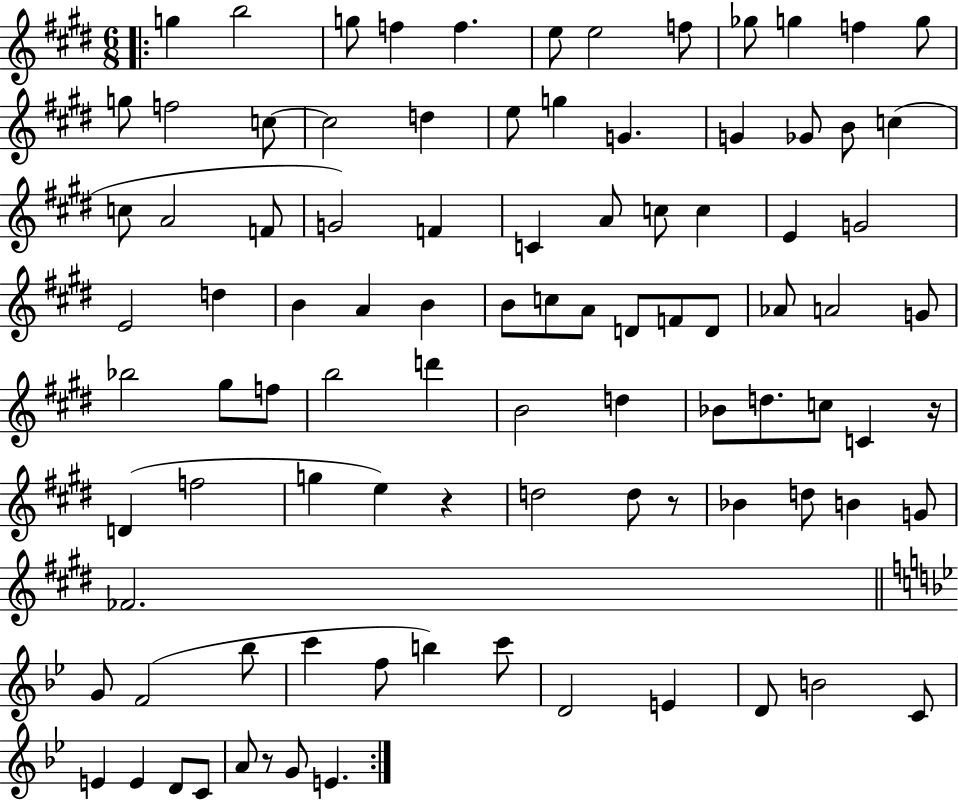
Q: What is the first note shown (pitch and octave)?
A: G5